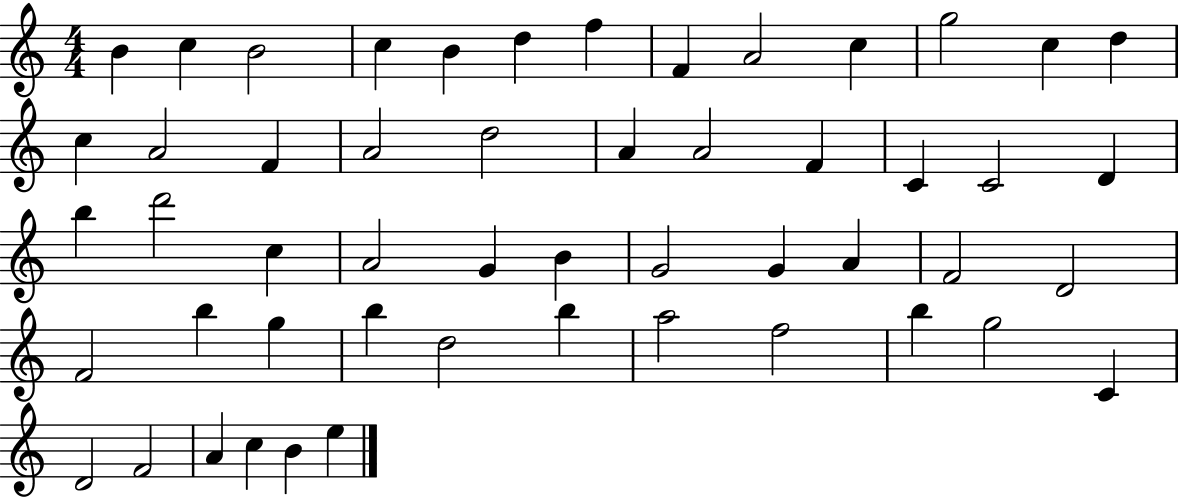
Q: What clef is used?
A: treble